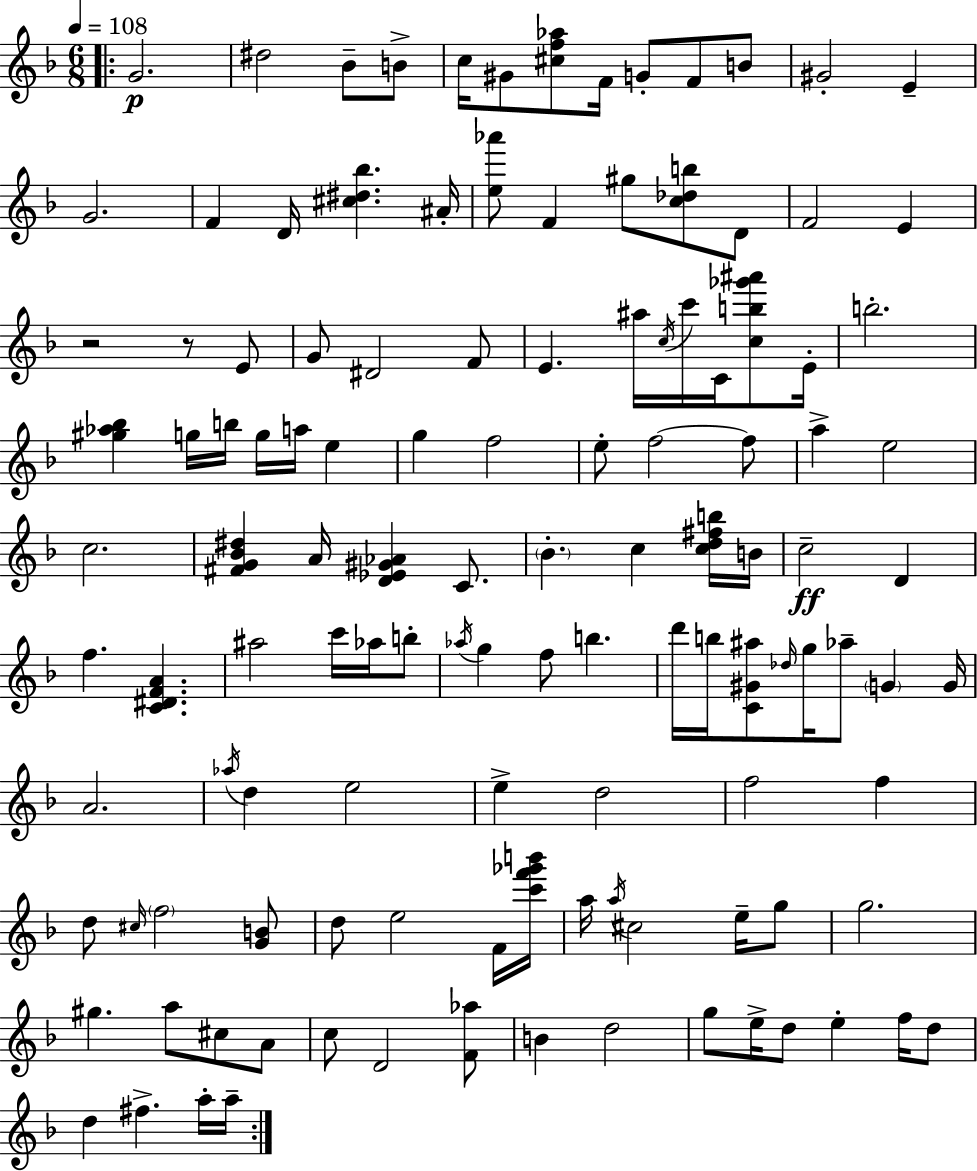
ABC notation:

X:1
T:
M:6/8
L:1/8
Q:1/4=108
K:Dm
|: !p!G6 | ^d4 !tenuto!B !accent!=B | c/2 ^G [^cf_a] F/2 .=G F =B | .^G4 !tenuto!E2 |
G6 | F2 D/2 [^c^db]3 .^A/2 | [e_a'] F2 ^g [c_d=b] =D | F4 E2 |
z4 z E | G ^D4 F | E3 ^a/2 {/c/2} c'/2 C/2 [c=b_g'^a'] .E/2 | .=b6 |
[^g_ab]2 =g/2 =b/2 =g/2 =a/2 e2 | g2 f4 | .e f4- f | !accent!a2 e4 |
c6 | [^FGB^d]2 A/2 [=D_E^G_A]2 C3/2 | .B3 c2 [cd^f=b]/2 =B/2 | !ff!!tenuto!c4 D2 |
f3 [C^DFA]3 | ^a4 c'/2 _a/2 .=b | {/_a/2} g2 f =b3 | d'/2 =b/2 [C^G^a] {_d/2} =g/2 !tenuto!_a =G2 =G/2 |
A6 | {/_a/2} d2 e4 | !accent!e2 d4 | f4 f2 |
d {^c/2} f4 [G=B] | d e4 F/2 [c'f'_g'=b']/2 | a/2 {/a/2} ^c4 !tenuto!e/2 g | g6 |
^g3 a ^c A | c D4 [F_a] | =B2 d4 | g !accent!e/2 d .e2 f/2 d |
d2 !accent!^f3 .a/2 !tenuto!a/2 :|